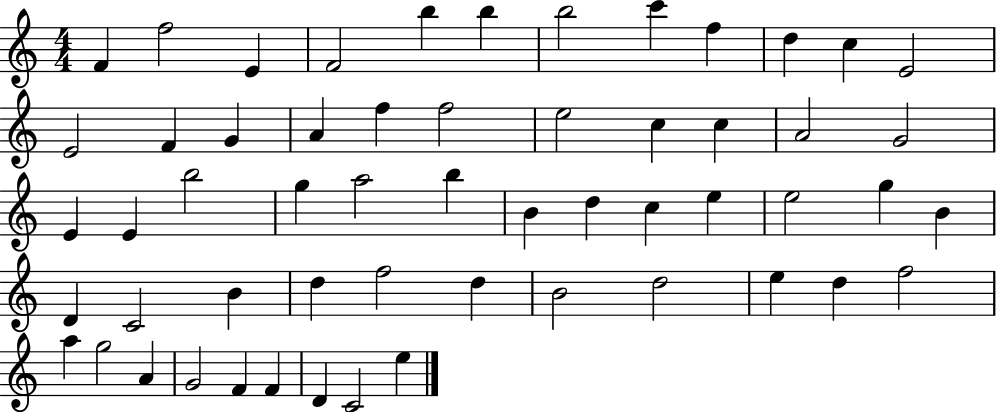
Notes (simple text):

F4/q F5/h E4/q F4/h B5/q B5/q B5/h C6/q F5/q D5/q C5/q E4/h E4/h F4/q G4/q A4/q F5/q F5/h E5/h C5/q C5/q A4/h G4/h E4/q E4/q B5/h G5/q A5/h B5/q B4/q D5/q C5/q E5/q E5/h G5/q B4/q D4/q C4/h B4/q D5/q F5/h D5/q B4/h D5/h E5/q D5/q F5/h A5/q G5/h A4/q G4/h F4/q F4/q D4/q C4/h E5/q